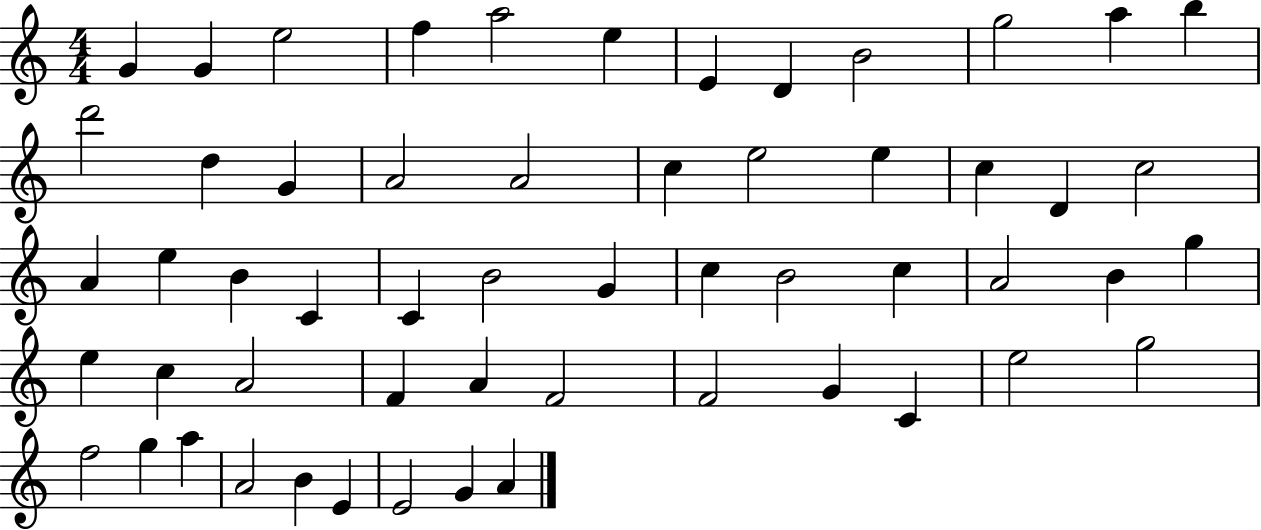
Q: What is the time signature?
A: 4/4